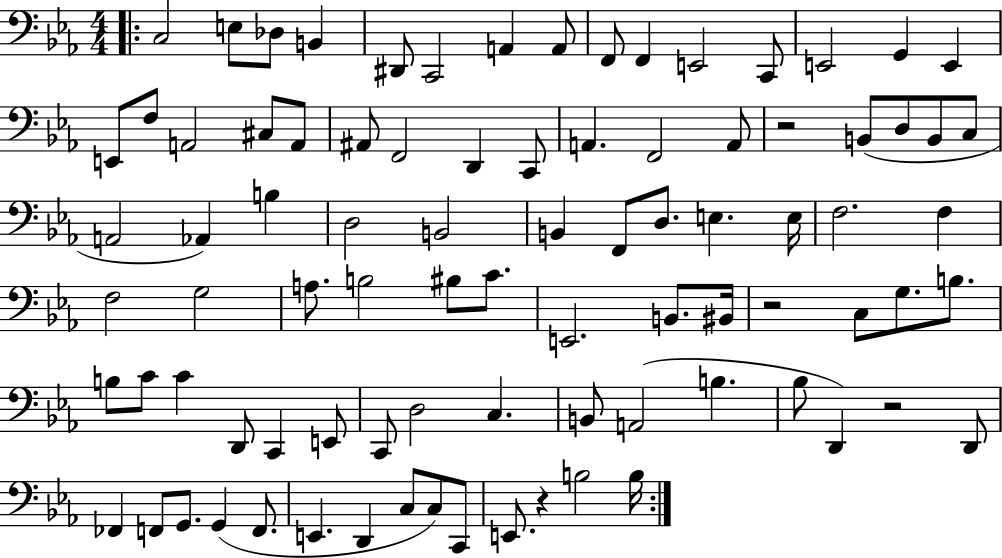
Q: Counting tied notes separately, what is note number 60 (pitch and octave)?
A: C2